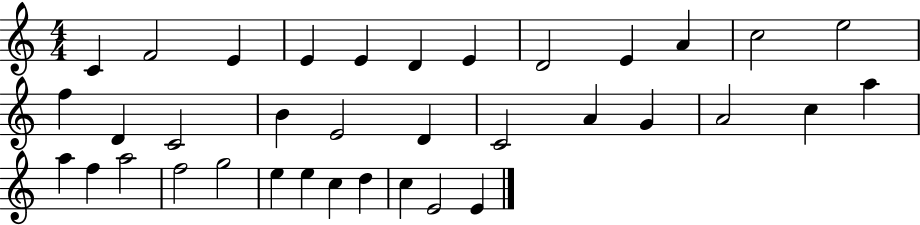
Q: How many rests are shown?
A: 0